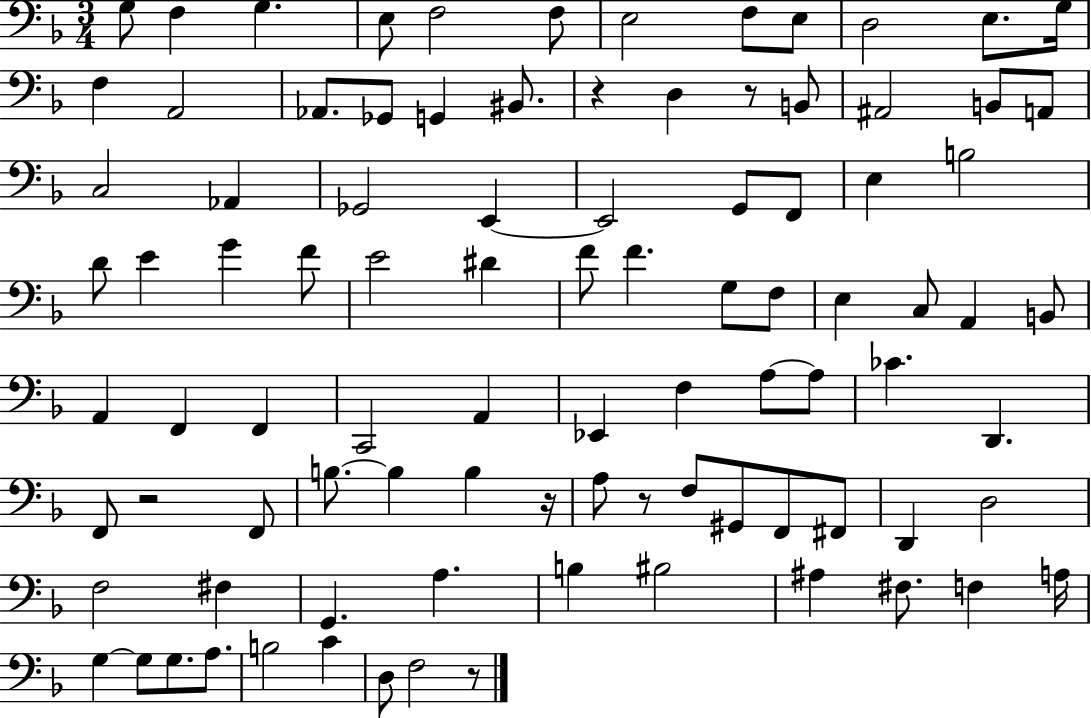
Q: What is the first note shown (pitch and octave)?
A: G3